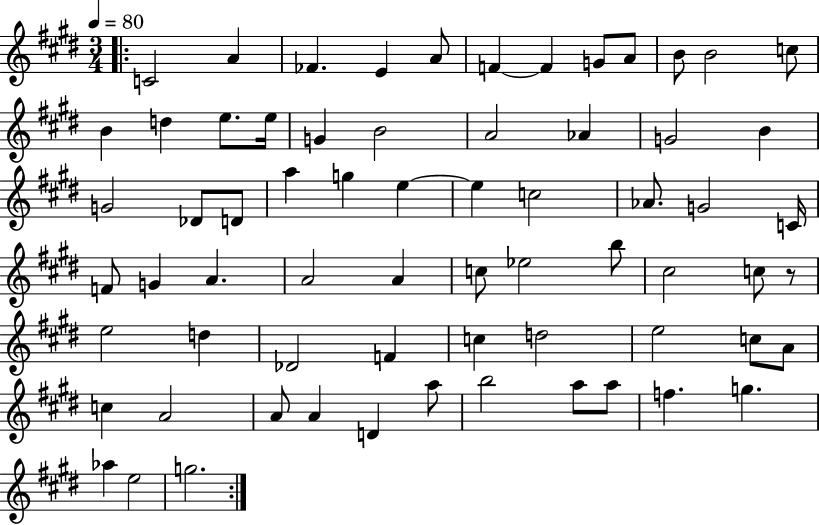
C4/h A4/q Fb4/q. E4/q A4/e F4/q F4/q G4/e A4/e B4/e B4/h C5/e B4/q D5/q E5/e. E5/s G4/q B4/h A4/h Ab4/q G4/h B4/q G4/h Db4/e D4/e A5/q G5/q E5/q E5/q C5/h Ab4/e. G4/h C4/s F4/e G4/q A4/q. A4/h A4/q C5/e Eb5/h B5/e C#5/h C5/e R/e E5/h D5/q Db4/h F4/q C5/q D5/h E5/h C5/e A4/e C5/q A4/h A4/e A4/q D4/q A5/e B5/h A5/e A5/e F5/q. G5/q. Ab5/q E5/h G5/h.